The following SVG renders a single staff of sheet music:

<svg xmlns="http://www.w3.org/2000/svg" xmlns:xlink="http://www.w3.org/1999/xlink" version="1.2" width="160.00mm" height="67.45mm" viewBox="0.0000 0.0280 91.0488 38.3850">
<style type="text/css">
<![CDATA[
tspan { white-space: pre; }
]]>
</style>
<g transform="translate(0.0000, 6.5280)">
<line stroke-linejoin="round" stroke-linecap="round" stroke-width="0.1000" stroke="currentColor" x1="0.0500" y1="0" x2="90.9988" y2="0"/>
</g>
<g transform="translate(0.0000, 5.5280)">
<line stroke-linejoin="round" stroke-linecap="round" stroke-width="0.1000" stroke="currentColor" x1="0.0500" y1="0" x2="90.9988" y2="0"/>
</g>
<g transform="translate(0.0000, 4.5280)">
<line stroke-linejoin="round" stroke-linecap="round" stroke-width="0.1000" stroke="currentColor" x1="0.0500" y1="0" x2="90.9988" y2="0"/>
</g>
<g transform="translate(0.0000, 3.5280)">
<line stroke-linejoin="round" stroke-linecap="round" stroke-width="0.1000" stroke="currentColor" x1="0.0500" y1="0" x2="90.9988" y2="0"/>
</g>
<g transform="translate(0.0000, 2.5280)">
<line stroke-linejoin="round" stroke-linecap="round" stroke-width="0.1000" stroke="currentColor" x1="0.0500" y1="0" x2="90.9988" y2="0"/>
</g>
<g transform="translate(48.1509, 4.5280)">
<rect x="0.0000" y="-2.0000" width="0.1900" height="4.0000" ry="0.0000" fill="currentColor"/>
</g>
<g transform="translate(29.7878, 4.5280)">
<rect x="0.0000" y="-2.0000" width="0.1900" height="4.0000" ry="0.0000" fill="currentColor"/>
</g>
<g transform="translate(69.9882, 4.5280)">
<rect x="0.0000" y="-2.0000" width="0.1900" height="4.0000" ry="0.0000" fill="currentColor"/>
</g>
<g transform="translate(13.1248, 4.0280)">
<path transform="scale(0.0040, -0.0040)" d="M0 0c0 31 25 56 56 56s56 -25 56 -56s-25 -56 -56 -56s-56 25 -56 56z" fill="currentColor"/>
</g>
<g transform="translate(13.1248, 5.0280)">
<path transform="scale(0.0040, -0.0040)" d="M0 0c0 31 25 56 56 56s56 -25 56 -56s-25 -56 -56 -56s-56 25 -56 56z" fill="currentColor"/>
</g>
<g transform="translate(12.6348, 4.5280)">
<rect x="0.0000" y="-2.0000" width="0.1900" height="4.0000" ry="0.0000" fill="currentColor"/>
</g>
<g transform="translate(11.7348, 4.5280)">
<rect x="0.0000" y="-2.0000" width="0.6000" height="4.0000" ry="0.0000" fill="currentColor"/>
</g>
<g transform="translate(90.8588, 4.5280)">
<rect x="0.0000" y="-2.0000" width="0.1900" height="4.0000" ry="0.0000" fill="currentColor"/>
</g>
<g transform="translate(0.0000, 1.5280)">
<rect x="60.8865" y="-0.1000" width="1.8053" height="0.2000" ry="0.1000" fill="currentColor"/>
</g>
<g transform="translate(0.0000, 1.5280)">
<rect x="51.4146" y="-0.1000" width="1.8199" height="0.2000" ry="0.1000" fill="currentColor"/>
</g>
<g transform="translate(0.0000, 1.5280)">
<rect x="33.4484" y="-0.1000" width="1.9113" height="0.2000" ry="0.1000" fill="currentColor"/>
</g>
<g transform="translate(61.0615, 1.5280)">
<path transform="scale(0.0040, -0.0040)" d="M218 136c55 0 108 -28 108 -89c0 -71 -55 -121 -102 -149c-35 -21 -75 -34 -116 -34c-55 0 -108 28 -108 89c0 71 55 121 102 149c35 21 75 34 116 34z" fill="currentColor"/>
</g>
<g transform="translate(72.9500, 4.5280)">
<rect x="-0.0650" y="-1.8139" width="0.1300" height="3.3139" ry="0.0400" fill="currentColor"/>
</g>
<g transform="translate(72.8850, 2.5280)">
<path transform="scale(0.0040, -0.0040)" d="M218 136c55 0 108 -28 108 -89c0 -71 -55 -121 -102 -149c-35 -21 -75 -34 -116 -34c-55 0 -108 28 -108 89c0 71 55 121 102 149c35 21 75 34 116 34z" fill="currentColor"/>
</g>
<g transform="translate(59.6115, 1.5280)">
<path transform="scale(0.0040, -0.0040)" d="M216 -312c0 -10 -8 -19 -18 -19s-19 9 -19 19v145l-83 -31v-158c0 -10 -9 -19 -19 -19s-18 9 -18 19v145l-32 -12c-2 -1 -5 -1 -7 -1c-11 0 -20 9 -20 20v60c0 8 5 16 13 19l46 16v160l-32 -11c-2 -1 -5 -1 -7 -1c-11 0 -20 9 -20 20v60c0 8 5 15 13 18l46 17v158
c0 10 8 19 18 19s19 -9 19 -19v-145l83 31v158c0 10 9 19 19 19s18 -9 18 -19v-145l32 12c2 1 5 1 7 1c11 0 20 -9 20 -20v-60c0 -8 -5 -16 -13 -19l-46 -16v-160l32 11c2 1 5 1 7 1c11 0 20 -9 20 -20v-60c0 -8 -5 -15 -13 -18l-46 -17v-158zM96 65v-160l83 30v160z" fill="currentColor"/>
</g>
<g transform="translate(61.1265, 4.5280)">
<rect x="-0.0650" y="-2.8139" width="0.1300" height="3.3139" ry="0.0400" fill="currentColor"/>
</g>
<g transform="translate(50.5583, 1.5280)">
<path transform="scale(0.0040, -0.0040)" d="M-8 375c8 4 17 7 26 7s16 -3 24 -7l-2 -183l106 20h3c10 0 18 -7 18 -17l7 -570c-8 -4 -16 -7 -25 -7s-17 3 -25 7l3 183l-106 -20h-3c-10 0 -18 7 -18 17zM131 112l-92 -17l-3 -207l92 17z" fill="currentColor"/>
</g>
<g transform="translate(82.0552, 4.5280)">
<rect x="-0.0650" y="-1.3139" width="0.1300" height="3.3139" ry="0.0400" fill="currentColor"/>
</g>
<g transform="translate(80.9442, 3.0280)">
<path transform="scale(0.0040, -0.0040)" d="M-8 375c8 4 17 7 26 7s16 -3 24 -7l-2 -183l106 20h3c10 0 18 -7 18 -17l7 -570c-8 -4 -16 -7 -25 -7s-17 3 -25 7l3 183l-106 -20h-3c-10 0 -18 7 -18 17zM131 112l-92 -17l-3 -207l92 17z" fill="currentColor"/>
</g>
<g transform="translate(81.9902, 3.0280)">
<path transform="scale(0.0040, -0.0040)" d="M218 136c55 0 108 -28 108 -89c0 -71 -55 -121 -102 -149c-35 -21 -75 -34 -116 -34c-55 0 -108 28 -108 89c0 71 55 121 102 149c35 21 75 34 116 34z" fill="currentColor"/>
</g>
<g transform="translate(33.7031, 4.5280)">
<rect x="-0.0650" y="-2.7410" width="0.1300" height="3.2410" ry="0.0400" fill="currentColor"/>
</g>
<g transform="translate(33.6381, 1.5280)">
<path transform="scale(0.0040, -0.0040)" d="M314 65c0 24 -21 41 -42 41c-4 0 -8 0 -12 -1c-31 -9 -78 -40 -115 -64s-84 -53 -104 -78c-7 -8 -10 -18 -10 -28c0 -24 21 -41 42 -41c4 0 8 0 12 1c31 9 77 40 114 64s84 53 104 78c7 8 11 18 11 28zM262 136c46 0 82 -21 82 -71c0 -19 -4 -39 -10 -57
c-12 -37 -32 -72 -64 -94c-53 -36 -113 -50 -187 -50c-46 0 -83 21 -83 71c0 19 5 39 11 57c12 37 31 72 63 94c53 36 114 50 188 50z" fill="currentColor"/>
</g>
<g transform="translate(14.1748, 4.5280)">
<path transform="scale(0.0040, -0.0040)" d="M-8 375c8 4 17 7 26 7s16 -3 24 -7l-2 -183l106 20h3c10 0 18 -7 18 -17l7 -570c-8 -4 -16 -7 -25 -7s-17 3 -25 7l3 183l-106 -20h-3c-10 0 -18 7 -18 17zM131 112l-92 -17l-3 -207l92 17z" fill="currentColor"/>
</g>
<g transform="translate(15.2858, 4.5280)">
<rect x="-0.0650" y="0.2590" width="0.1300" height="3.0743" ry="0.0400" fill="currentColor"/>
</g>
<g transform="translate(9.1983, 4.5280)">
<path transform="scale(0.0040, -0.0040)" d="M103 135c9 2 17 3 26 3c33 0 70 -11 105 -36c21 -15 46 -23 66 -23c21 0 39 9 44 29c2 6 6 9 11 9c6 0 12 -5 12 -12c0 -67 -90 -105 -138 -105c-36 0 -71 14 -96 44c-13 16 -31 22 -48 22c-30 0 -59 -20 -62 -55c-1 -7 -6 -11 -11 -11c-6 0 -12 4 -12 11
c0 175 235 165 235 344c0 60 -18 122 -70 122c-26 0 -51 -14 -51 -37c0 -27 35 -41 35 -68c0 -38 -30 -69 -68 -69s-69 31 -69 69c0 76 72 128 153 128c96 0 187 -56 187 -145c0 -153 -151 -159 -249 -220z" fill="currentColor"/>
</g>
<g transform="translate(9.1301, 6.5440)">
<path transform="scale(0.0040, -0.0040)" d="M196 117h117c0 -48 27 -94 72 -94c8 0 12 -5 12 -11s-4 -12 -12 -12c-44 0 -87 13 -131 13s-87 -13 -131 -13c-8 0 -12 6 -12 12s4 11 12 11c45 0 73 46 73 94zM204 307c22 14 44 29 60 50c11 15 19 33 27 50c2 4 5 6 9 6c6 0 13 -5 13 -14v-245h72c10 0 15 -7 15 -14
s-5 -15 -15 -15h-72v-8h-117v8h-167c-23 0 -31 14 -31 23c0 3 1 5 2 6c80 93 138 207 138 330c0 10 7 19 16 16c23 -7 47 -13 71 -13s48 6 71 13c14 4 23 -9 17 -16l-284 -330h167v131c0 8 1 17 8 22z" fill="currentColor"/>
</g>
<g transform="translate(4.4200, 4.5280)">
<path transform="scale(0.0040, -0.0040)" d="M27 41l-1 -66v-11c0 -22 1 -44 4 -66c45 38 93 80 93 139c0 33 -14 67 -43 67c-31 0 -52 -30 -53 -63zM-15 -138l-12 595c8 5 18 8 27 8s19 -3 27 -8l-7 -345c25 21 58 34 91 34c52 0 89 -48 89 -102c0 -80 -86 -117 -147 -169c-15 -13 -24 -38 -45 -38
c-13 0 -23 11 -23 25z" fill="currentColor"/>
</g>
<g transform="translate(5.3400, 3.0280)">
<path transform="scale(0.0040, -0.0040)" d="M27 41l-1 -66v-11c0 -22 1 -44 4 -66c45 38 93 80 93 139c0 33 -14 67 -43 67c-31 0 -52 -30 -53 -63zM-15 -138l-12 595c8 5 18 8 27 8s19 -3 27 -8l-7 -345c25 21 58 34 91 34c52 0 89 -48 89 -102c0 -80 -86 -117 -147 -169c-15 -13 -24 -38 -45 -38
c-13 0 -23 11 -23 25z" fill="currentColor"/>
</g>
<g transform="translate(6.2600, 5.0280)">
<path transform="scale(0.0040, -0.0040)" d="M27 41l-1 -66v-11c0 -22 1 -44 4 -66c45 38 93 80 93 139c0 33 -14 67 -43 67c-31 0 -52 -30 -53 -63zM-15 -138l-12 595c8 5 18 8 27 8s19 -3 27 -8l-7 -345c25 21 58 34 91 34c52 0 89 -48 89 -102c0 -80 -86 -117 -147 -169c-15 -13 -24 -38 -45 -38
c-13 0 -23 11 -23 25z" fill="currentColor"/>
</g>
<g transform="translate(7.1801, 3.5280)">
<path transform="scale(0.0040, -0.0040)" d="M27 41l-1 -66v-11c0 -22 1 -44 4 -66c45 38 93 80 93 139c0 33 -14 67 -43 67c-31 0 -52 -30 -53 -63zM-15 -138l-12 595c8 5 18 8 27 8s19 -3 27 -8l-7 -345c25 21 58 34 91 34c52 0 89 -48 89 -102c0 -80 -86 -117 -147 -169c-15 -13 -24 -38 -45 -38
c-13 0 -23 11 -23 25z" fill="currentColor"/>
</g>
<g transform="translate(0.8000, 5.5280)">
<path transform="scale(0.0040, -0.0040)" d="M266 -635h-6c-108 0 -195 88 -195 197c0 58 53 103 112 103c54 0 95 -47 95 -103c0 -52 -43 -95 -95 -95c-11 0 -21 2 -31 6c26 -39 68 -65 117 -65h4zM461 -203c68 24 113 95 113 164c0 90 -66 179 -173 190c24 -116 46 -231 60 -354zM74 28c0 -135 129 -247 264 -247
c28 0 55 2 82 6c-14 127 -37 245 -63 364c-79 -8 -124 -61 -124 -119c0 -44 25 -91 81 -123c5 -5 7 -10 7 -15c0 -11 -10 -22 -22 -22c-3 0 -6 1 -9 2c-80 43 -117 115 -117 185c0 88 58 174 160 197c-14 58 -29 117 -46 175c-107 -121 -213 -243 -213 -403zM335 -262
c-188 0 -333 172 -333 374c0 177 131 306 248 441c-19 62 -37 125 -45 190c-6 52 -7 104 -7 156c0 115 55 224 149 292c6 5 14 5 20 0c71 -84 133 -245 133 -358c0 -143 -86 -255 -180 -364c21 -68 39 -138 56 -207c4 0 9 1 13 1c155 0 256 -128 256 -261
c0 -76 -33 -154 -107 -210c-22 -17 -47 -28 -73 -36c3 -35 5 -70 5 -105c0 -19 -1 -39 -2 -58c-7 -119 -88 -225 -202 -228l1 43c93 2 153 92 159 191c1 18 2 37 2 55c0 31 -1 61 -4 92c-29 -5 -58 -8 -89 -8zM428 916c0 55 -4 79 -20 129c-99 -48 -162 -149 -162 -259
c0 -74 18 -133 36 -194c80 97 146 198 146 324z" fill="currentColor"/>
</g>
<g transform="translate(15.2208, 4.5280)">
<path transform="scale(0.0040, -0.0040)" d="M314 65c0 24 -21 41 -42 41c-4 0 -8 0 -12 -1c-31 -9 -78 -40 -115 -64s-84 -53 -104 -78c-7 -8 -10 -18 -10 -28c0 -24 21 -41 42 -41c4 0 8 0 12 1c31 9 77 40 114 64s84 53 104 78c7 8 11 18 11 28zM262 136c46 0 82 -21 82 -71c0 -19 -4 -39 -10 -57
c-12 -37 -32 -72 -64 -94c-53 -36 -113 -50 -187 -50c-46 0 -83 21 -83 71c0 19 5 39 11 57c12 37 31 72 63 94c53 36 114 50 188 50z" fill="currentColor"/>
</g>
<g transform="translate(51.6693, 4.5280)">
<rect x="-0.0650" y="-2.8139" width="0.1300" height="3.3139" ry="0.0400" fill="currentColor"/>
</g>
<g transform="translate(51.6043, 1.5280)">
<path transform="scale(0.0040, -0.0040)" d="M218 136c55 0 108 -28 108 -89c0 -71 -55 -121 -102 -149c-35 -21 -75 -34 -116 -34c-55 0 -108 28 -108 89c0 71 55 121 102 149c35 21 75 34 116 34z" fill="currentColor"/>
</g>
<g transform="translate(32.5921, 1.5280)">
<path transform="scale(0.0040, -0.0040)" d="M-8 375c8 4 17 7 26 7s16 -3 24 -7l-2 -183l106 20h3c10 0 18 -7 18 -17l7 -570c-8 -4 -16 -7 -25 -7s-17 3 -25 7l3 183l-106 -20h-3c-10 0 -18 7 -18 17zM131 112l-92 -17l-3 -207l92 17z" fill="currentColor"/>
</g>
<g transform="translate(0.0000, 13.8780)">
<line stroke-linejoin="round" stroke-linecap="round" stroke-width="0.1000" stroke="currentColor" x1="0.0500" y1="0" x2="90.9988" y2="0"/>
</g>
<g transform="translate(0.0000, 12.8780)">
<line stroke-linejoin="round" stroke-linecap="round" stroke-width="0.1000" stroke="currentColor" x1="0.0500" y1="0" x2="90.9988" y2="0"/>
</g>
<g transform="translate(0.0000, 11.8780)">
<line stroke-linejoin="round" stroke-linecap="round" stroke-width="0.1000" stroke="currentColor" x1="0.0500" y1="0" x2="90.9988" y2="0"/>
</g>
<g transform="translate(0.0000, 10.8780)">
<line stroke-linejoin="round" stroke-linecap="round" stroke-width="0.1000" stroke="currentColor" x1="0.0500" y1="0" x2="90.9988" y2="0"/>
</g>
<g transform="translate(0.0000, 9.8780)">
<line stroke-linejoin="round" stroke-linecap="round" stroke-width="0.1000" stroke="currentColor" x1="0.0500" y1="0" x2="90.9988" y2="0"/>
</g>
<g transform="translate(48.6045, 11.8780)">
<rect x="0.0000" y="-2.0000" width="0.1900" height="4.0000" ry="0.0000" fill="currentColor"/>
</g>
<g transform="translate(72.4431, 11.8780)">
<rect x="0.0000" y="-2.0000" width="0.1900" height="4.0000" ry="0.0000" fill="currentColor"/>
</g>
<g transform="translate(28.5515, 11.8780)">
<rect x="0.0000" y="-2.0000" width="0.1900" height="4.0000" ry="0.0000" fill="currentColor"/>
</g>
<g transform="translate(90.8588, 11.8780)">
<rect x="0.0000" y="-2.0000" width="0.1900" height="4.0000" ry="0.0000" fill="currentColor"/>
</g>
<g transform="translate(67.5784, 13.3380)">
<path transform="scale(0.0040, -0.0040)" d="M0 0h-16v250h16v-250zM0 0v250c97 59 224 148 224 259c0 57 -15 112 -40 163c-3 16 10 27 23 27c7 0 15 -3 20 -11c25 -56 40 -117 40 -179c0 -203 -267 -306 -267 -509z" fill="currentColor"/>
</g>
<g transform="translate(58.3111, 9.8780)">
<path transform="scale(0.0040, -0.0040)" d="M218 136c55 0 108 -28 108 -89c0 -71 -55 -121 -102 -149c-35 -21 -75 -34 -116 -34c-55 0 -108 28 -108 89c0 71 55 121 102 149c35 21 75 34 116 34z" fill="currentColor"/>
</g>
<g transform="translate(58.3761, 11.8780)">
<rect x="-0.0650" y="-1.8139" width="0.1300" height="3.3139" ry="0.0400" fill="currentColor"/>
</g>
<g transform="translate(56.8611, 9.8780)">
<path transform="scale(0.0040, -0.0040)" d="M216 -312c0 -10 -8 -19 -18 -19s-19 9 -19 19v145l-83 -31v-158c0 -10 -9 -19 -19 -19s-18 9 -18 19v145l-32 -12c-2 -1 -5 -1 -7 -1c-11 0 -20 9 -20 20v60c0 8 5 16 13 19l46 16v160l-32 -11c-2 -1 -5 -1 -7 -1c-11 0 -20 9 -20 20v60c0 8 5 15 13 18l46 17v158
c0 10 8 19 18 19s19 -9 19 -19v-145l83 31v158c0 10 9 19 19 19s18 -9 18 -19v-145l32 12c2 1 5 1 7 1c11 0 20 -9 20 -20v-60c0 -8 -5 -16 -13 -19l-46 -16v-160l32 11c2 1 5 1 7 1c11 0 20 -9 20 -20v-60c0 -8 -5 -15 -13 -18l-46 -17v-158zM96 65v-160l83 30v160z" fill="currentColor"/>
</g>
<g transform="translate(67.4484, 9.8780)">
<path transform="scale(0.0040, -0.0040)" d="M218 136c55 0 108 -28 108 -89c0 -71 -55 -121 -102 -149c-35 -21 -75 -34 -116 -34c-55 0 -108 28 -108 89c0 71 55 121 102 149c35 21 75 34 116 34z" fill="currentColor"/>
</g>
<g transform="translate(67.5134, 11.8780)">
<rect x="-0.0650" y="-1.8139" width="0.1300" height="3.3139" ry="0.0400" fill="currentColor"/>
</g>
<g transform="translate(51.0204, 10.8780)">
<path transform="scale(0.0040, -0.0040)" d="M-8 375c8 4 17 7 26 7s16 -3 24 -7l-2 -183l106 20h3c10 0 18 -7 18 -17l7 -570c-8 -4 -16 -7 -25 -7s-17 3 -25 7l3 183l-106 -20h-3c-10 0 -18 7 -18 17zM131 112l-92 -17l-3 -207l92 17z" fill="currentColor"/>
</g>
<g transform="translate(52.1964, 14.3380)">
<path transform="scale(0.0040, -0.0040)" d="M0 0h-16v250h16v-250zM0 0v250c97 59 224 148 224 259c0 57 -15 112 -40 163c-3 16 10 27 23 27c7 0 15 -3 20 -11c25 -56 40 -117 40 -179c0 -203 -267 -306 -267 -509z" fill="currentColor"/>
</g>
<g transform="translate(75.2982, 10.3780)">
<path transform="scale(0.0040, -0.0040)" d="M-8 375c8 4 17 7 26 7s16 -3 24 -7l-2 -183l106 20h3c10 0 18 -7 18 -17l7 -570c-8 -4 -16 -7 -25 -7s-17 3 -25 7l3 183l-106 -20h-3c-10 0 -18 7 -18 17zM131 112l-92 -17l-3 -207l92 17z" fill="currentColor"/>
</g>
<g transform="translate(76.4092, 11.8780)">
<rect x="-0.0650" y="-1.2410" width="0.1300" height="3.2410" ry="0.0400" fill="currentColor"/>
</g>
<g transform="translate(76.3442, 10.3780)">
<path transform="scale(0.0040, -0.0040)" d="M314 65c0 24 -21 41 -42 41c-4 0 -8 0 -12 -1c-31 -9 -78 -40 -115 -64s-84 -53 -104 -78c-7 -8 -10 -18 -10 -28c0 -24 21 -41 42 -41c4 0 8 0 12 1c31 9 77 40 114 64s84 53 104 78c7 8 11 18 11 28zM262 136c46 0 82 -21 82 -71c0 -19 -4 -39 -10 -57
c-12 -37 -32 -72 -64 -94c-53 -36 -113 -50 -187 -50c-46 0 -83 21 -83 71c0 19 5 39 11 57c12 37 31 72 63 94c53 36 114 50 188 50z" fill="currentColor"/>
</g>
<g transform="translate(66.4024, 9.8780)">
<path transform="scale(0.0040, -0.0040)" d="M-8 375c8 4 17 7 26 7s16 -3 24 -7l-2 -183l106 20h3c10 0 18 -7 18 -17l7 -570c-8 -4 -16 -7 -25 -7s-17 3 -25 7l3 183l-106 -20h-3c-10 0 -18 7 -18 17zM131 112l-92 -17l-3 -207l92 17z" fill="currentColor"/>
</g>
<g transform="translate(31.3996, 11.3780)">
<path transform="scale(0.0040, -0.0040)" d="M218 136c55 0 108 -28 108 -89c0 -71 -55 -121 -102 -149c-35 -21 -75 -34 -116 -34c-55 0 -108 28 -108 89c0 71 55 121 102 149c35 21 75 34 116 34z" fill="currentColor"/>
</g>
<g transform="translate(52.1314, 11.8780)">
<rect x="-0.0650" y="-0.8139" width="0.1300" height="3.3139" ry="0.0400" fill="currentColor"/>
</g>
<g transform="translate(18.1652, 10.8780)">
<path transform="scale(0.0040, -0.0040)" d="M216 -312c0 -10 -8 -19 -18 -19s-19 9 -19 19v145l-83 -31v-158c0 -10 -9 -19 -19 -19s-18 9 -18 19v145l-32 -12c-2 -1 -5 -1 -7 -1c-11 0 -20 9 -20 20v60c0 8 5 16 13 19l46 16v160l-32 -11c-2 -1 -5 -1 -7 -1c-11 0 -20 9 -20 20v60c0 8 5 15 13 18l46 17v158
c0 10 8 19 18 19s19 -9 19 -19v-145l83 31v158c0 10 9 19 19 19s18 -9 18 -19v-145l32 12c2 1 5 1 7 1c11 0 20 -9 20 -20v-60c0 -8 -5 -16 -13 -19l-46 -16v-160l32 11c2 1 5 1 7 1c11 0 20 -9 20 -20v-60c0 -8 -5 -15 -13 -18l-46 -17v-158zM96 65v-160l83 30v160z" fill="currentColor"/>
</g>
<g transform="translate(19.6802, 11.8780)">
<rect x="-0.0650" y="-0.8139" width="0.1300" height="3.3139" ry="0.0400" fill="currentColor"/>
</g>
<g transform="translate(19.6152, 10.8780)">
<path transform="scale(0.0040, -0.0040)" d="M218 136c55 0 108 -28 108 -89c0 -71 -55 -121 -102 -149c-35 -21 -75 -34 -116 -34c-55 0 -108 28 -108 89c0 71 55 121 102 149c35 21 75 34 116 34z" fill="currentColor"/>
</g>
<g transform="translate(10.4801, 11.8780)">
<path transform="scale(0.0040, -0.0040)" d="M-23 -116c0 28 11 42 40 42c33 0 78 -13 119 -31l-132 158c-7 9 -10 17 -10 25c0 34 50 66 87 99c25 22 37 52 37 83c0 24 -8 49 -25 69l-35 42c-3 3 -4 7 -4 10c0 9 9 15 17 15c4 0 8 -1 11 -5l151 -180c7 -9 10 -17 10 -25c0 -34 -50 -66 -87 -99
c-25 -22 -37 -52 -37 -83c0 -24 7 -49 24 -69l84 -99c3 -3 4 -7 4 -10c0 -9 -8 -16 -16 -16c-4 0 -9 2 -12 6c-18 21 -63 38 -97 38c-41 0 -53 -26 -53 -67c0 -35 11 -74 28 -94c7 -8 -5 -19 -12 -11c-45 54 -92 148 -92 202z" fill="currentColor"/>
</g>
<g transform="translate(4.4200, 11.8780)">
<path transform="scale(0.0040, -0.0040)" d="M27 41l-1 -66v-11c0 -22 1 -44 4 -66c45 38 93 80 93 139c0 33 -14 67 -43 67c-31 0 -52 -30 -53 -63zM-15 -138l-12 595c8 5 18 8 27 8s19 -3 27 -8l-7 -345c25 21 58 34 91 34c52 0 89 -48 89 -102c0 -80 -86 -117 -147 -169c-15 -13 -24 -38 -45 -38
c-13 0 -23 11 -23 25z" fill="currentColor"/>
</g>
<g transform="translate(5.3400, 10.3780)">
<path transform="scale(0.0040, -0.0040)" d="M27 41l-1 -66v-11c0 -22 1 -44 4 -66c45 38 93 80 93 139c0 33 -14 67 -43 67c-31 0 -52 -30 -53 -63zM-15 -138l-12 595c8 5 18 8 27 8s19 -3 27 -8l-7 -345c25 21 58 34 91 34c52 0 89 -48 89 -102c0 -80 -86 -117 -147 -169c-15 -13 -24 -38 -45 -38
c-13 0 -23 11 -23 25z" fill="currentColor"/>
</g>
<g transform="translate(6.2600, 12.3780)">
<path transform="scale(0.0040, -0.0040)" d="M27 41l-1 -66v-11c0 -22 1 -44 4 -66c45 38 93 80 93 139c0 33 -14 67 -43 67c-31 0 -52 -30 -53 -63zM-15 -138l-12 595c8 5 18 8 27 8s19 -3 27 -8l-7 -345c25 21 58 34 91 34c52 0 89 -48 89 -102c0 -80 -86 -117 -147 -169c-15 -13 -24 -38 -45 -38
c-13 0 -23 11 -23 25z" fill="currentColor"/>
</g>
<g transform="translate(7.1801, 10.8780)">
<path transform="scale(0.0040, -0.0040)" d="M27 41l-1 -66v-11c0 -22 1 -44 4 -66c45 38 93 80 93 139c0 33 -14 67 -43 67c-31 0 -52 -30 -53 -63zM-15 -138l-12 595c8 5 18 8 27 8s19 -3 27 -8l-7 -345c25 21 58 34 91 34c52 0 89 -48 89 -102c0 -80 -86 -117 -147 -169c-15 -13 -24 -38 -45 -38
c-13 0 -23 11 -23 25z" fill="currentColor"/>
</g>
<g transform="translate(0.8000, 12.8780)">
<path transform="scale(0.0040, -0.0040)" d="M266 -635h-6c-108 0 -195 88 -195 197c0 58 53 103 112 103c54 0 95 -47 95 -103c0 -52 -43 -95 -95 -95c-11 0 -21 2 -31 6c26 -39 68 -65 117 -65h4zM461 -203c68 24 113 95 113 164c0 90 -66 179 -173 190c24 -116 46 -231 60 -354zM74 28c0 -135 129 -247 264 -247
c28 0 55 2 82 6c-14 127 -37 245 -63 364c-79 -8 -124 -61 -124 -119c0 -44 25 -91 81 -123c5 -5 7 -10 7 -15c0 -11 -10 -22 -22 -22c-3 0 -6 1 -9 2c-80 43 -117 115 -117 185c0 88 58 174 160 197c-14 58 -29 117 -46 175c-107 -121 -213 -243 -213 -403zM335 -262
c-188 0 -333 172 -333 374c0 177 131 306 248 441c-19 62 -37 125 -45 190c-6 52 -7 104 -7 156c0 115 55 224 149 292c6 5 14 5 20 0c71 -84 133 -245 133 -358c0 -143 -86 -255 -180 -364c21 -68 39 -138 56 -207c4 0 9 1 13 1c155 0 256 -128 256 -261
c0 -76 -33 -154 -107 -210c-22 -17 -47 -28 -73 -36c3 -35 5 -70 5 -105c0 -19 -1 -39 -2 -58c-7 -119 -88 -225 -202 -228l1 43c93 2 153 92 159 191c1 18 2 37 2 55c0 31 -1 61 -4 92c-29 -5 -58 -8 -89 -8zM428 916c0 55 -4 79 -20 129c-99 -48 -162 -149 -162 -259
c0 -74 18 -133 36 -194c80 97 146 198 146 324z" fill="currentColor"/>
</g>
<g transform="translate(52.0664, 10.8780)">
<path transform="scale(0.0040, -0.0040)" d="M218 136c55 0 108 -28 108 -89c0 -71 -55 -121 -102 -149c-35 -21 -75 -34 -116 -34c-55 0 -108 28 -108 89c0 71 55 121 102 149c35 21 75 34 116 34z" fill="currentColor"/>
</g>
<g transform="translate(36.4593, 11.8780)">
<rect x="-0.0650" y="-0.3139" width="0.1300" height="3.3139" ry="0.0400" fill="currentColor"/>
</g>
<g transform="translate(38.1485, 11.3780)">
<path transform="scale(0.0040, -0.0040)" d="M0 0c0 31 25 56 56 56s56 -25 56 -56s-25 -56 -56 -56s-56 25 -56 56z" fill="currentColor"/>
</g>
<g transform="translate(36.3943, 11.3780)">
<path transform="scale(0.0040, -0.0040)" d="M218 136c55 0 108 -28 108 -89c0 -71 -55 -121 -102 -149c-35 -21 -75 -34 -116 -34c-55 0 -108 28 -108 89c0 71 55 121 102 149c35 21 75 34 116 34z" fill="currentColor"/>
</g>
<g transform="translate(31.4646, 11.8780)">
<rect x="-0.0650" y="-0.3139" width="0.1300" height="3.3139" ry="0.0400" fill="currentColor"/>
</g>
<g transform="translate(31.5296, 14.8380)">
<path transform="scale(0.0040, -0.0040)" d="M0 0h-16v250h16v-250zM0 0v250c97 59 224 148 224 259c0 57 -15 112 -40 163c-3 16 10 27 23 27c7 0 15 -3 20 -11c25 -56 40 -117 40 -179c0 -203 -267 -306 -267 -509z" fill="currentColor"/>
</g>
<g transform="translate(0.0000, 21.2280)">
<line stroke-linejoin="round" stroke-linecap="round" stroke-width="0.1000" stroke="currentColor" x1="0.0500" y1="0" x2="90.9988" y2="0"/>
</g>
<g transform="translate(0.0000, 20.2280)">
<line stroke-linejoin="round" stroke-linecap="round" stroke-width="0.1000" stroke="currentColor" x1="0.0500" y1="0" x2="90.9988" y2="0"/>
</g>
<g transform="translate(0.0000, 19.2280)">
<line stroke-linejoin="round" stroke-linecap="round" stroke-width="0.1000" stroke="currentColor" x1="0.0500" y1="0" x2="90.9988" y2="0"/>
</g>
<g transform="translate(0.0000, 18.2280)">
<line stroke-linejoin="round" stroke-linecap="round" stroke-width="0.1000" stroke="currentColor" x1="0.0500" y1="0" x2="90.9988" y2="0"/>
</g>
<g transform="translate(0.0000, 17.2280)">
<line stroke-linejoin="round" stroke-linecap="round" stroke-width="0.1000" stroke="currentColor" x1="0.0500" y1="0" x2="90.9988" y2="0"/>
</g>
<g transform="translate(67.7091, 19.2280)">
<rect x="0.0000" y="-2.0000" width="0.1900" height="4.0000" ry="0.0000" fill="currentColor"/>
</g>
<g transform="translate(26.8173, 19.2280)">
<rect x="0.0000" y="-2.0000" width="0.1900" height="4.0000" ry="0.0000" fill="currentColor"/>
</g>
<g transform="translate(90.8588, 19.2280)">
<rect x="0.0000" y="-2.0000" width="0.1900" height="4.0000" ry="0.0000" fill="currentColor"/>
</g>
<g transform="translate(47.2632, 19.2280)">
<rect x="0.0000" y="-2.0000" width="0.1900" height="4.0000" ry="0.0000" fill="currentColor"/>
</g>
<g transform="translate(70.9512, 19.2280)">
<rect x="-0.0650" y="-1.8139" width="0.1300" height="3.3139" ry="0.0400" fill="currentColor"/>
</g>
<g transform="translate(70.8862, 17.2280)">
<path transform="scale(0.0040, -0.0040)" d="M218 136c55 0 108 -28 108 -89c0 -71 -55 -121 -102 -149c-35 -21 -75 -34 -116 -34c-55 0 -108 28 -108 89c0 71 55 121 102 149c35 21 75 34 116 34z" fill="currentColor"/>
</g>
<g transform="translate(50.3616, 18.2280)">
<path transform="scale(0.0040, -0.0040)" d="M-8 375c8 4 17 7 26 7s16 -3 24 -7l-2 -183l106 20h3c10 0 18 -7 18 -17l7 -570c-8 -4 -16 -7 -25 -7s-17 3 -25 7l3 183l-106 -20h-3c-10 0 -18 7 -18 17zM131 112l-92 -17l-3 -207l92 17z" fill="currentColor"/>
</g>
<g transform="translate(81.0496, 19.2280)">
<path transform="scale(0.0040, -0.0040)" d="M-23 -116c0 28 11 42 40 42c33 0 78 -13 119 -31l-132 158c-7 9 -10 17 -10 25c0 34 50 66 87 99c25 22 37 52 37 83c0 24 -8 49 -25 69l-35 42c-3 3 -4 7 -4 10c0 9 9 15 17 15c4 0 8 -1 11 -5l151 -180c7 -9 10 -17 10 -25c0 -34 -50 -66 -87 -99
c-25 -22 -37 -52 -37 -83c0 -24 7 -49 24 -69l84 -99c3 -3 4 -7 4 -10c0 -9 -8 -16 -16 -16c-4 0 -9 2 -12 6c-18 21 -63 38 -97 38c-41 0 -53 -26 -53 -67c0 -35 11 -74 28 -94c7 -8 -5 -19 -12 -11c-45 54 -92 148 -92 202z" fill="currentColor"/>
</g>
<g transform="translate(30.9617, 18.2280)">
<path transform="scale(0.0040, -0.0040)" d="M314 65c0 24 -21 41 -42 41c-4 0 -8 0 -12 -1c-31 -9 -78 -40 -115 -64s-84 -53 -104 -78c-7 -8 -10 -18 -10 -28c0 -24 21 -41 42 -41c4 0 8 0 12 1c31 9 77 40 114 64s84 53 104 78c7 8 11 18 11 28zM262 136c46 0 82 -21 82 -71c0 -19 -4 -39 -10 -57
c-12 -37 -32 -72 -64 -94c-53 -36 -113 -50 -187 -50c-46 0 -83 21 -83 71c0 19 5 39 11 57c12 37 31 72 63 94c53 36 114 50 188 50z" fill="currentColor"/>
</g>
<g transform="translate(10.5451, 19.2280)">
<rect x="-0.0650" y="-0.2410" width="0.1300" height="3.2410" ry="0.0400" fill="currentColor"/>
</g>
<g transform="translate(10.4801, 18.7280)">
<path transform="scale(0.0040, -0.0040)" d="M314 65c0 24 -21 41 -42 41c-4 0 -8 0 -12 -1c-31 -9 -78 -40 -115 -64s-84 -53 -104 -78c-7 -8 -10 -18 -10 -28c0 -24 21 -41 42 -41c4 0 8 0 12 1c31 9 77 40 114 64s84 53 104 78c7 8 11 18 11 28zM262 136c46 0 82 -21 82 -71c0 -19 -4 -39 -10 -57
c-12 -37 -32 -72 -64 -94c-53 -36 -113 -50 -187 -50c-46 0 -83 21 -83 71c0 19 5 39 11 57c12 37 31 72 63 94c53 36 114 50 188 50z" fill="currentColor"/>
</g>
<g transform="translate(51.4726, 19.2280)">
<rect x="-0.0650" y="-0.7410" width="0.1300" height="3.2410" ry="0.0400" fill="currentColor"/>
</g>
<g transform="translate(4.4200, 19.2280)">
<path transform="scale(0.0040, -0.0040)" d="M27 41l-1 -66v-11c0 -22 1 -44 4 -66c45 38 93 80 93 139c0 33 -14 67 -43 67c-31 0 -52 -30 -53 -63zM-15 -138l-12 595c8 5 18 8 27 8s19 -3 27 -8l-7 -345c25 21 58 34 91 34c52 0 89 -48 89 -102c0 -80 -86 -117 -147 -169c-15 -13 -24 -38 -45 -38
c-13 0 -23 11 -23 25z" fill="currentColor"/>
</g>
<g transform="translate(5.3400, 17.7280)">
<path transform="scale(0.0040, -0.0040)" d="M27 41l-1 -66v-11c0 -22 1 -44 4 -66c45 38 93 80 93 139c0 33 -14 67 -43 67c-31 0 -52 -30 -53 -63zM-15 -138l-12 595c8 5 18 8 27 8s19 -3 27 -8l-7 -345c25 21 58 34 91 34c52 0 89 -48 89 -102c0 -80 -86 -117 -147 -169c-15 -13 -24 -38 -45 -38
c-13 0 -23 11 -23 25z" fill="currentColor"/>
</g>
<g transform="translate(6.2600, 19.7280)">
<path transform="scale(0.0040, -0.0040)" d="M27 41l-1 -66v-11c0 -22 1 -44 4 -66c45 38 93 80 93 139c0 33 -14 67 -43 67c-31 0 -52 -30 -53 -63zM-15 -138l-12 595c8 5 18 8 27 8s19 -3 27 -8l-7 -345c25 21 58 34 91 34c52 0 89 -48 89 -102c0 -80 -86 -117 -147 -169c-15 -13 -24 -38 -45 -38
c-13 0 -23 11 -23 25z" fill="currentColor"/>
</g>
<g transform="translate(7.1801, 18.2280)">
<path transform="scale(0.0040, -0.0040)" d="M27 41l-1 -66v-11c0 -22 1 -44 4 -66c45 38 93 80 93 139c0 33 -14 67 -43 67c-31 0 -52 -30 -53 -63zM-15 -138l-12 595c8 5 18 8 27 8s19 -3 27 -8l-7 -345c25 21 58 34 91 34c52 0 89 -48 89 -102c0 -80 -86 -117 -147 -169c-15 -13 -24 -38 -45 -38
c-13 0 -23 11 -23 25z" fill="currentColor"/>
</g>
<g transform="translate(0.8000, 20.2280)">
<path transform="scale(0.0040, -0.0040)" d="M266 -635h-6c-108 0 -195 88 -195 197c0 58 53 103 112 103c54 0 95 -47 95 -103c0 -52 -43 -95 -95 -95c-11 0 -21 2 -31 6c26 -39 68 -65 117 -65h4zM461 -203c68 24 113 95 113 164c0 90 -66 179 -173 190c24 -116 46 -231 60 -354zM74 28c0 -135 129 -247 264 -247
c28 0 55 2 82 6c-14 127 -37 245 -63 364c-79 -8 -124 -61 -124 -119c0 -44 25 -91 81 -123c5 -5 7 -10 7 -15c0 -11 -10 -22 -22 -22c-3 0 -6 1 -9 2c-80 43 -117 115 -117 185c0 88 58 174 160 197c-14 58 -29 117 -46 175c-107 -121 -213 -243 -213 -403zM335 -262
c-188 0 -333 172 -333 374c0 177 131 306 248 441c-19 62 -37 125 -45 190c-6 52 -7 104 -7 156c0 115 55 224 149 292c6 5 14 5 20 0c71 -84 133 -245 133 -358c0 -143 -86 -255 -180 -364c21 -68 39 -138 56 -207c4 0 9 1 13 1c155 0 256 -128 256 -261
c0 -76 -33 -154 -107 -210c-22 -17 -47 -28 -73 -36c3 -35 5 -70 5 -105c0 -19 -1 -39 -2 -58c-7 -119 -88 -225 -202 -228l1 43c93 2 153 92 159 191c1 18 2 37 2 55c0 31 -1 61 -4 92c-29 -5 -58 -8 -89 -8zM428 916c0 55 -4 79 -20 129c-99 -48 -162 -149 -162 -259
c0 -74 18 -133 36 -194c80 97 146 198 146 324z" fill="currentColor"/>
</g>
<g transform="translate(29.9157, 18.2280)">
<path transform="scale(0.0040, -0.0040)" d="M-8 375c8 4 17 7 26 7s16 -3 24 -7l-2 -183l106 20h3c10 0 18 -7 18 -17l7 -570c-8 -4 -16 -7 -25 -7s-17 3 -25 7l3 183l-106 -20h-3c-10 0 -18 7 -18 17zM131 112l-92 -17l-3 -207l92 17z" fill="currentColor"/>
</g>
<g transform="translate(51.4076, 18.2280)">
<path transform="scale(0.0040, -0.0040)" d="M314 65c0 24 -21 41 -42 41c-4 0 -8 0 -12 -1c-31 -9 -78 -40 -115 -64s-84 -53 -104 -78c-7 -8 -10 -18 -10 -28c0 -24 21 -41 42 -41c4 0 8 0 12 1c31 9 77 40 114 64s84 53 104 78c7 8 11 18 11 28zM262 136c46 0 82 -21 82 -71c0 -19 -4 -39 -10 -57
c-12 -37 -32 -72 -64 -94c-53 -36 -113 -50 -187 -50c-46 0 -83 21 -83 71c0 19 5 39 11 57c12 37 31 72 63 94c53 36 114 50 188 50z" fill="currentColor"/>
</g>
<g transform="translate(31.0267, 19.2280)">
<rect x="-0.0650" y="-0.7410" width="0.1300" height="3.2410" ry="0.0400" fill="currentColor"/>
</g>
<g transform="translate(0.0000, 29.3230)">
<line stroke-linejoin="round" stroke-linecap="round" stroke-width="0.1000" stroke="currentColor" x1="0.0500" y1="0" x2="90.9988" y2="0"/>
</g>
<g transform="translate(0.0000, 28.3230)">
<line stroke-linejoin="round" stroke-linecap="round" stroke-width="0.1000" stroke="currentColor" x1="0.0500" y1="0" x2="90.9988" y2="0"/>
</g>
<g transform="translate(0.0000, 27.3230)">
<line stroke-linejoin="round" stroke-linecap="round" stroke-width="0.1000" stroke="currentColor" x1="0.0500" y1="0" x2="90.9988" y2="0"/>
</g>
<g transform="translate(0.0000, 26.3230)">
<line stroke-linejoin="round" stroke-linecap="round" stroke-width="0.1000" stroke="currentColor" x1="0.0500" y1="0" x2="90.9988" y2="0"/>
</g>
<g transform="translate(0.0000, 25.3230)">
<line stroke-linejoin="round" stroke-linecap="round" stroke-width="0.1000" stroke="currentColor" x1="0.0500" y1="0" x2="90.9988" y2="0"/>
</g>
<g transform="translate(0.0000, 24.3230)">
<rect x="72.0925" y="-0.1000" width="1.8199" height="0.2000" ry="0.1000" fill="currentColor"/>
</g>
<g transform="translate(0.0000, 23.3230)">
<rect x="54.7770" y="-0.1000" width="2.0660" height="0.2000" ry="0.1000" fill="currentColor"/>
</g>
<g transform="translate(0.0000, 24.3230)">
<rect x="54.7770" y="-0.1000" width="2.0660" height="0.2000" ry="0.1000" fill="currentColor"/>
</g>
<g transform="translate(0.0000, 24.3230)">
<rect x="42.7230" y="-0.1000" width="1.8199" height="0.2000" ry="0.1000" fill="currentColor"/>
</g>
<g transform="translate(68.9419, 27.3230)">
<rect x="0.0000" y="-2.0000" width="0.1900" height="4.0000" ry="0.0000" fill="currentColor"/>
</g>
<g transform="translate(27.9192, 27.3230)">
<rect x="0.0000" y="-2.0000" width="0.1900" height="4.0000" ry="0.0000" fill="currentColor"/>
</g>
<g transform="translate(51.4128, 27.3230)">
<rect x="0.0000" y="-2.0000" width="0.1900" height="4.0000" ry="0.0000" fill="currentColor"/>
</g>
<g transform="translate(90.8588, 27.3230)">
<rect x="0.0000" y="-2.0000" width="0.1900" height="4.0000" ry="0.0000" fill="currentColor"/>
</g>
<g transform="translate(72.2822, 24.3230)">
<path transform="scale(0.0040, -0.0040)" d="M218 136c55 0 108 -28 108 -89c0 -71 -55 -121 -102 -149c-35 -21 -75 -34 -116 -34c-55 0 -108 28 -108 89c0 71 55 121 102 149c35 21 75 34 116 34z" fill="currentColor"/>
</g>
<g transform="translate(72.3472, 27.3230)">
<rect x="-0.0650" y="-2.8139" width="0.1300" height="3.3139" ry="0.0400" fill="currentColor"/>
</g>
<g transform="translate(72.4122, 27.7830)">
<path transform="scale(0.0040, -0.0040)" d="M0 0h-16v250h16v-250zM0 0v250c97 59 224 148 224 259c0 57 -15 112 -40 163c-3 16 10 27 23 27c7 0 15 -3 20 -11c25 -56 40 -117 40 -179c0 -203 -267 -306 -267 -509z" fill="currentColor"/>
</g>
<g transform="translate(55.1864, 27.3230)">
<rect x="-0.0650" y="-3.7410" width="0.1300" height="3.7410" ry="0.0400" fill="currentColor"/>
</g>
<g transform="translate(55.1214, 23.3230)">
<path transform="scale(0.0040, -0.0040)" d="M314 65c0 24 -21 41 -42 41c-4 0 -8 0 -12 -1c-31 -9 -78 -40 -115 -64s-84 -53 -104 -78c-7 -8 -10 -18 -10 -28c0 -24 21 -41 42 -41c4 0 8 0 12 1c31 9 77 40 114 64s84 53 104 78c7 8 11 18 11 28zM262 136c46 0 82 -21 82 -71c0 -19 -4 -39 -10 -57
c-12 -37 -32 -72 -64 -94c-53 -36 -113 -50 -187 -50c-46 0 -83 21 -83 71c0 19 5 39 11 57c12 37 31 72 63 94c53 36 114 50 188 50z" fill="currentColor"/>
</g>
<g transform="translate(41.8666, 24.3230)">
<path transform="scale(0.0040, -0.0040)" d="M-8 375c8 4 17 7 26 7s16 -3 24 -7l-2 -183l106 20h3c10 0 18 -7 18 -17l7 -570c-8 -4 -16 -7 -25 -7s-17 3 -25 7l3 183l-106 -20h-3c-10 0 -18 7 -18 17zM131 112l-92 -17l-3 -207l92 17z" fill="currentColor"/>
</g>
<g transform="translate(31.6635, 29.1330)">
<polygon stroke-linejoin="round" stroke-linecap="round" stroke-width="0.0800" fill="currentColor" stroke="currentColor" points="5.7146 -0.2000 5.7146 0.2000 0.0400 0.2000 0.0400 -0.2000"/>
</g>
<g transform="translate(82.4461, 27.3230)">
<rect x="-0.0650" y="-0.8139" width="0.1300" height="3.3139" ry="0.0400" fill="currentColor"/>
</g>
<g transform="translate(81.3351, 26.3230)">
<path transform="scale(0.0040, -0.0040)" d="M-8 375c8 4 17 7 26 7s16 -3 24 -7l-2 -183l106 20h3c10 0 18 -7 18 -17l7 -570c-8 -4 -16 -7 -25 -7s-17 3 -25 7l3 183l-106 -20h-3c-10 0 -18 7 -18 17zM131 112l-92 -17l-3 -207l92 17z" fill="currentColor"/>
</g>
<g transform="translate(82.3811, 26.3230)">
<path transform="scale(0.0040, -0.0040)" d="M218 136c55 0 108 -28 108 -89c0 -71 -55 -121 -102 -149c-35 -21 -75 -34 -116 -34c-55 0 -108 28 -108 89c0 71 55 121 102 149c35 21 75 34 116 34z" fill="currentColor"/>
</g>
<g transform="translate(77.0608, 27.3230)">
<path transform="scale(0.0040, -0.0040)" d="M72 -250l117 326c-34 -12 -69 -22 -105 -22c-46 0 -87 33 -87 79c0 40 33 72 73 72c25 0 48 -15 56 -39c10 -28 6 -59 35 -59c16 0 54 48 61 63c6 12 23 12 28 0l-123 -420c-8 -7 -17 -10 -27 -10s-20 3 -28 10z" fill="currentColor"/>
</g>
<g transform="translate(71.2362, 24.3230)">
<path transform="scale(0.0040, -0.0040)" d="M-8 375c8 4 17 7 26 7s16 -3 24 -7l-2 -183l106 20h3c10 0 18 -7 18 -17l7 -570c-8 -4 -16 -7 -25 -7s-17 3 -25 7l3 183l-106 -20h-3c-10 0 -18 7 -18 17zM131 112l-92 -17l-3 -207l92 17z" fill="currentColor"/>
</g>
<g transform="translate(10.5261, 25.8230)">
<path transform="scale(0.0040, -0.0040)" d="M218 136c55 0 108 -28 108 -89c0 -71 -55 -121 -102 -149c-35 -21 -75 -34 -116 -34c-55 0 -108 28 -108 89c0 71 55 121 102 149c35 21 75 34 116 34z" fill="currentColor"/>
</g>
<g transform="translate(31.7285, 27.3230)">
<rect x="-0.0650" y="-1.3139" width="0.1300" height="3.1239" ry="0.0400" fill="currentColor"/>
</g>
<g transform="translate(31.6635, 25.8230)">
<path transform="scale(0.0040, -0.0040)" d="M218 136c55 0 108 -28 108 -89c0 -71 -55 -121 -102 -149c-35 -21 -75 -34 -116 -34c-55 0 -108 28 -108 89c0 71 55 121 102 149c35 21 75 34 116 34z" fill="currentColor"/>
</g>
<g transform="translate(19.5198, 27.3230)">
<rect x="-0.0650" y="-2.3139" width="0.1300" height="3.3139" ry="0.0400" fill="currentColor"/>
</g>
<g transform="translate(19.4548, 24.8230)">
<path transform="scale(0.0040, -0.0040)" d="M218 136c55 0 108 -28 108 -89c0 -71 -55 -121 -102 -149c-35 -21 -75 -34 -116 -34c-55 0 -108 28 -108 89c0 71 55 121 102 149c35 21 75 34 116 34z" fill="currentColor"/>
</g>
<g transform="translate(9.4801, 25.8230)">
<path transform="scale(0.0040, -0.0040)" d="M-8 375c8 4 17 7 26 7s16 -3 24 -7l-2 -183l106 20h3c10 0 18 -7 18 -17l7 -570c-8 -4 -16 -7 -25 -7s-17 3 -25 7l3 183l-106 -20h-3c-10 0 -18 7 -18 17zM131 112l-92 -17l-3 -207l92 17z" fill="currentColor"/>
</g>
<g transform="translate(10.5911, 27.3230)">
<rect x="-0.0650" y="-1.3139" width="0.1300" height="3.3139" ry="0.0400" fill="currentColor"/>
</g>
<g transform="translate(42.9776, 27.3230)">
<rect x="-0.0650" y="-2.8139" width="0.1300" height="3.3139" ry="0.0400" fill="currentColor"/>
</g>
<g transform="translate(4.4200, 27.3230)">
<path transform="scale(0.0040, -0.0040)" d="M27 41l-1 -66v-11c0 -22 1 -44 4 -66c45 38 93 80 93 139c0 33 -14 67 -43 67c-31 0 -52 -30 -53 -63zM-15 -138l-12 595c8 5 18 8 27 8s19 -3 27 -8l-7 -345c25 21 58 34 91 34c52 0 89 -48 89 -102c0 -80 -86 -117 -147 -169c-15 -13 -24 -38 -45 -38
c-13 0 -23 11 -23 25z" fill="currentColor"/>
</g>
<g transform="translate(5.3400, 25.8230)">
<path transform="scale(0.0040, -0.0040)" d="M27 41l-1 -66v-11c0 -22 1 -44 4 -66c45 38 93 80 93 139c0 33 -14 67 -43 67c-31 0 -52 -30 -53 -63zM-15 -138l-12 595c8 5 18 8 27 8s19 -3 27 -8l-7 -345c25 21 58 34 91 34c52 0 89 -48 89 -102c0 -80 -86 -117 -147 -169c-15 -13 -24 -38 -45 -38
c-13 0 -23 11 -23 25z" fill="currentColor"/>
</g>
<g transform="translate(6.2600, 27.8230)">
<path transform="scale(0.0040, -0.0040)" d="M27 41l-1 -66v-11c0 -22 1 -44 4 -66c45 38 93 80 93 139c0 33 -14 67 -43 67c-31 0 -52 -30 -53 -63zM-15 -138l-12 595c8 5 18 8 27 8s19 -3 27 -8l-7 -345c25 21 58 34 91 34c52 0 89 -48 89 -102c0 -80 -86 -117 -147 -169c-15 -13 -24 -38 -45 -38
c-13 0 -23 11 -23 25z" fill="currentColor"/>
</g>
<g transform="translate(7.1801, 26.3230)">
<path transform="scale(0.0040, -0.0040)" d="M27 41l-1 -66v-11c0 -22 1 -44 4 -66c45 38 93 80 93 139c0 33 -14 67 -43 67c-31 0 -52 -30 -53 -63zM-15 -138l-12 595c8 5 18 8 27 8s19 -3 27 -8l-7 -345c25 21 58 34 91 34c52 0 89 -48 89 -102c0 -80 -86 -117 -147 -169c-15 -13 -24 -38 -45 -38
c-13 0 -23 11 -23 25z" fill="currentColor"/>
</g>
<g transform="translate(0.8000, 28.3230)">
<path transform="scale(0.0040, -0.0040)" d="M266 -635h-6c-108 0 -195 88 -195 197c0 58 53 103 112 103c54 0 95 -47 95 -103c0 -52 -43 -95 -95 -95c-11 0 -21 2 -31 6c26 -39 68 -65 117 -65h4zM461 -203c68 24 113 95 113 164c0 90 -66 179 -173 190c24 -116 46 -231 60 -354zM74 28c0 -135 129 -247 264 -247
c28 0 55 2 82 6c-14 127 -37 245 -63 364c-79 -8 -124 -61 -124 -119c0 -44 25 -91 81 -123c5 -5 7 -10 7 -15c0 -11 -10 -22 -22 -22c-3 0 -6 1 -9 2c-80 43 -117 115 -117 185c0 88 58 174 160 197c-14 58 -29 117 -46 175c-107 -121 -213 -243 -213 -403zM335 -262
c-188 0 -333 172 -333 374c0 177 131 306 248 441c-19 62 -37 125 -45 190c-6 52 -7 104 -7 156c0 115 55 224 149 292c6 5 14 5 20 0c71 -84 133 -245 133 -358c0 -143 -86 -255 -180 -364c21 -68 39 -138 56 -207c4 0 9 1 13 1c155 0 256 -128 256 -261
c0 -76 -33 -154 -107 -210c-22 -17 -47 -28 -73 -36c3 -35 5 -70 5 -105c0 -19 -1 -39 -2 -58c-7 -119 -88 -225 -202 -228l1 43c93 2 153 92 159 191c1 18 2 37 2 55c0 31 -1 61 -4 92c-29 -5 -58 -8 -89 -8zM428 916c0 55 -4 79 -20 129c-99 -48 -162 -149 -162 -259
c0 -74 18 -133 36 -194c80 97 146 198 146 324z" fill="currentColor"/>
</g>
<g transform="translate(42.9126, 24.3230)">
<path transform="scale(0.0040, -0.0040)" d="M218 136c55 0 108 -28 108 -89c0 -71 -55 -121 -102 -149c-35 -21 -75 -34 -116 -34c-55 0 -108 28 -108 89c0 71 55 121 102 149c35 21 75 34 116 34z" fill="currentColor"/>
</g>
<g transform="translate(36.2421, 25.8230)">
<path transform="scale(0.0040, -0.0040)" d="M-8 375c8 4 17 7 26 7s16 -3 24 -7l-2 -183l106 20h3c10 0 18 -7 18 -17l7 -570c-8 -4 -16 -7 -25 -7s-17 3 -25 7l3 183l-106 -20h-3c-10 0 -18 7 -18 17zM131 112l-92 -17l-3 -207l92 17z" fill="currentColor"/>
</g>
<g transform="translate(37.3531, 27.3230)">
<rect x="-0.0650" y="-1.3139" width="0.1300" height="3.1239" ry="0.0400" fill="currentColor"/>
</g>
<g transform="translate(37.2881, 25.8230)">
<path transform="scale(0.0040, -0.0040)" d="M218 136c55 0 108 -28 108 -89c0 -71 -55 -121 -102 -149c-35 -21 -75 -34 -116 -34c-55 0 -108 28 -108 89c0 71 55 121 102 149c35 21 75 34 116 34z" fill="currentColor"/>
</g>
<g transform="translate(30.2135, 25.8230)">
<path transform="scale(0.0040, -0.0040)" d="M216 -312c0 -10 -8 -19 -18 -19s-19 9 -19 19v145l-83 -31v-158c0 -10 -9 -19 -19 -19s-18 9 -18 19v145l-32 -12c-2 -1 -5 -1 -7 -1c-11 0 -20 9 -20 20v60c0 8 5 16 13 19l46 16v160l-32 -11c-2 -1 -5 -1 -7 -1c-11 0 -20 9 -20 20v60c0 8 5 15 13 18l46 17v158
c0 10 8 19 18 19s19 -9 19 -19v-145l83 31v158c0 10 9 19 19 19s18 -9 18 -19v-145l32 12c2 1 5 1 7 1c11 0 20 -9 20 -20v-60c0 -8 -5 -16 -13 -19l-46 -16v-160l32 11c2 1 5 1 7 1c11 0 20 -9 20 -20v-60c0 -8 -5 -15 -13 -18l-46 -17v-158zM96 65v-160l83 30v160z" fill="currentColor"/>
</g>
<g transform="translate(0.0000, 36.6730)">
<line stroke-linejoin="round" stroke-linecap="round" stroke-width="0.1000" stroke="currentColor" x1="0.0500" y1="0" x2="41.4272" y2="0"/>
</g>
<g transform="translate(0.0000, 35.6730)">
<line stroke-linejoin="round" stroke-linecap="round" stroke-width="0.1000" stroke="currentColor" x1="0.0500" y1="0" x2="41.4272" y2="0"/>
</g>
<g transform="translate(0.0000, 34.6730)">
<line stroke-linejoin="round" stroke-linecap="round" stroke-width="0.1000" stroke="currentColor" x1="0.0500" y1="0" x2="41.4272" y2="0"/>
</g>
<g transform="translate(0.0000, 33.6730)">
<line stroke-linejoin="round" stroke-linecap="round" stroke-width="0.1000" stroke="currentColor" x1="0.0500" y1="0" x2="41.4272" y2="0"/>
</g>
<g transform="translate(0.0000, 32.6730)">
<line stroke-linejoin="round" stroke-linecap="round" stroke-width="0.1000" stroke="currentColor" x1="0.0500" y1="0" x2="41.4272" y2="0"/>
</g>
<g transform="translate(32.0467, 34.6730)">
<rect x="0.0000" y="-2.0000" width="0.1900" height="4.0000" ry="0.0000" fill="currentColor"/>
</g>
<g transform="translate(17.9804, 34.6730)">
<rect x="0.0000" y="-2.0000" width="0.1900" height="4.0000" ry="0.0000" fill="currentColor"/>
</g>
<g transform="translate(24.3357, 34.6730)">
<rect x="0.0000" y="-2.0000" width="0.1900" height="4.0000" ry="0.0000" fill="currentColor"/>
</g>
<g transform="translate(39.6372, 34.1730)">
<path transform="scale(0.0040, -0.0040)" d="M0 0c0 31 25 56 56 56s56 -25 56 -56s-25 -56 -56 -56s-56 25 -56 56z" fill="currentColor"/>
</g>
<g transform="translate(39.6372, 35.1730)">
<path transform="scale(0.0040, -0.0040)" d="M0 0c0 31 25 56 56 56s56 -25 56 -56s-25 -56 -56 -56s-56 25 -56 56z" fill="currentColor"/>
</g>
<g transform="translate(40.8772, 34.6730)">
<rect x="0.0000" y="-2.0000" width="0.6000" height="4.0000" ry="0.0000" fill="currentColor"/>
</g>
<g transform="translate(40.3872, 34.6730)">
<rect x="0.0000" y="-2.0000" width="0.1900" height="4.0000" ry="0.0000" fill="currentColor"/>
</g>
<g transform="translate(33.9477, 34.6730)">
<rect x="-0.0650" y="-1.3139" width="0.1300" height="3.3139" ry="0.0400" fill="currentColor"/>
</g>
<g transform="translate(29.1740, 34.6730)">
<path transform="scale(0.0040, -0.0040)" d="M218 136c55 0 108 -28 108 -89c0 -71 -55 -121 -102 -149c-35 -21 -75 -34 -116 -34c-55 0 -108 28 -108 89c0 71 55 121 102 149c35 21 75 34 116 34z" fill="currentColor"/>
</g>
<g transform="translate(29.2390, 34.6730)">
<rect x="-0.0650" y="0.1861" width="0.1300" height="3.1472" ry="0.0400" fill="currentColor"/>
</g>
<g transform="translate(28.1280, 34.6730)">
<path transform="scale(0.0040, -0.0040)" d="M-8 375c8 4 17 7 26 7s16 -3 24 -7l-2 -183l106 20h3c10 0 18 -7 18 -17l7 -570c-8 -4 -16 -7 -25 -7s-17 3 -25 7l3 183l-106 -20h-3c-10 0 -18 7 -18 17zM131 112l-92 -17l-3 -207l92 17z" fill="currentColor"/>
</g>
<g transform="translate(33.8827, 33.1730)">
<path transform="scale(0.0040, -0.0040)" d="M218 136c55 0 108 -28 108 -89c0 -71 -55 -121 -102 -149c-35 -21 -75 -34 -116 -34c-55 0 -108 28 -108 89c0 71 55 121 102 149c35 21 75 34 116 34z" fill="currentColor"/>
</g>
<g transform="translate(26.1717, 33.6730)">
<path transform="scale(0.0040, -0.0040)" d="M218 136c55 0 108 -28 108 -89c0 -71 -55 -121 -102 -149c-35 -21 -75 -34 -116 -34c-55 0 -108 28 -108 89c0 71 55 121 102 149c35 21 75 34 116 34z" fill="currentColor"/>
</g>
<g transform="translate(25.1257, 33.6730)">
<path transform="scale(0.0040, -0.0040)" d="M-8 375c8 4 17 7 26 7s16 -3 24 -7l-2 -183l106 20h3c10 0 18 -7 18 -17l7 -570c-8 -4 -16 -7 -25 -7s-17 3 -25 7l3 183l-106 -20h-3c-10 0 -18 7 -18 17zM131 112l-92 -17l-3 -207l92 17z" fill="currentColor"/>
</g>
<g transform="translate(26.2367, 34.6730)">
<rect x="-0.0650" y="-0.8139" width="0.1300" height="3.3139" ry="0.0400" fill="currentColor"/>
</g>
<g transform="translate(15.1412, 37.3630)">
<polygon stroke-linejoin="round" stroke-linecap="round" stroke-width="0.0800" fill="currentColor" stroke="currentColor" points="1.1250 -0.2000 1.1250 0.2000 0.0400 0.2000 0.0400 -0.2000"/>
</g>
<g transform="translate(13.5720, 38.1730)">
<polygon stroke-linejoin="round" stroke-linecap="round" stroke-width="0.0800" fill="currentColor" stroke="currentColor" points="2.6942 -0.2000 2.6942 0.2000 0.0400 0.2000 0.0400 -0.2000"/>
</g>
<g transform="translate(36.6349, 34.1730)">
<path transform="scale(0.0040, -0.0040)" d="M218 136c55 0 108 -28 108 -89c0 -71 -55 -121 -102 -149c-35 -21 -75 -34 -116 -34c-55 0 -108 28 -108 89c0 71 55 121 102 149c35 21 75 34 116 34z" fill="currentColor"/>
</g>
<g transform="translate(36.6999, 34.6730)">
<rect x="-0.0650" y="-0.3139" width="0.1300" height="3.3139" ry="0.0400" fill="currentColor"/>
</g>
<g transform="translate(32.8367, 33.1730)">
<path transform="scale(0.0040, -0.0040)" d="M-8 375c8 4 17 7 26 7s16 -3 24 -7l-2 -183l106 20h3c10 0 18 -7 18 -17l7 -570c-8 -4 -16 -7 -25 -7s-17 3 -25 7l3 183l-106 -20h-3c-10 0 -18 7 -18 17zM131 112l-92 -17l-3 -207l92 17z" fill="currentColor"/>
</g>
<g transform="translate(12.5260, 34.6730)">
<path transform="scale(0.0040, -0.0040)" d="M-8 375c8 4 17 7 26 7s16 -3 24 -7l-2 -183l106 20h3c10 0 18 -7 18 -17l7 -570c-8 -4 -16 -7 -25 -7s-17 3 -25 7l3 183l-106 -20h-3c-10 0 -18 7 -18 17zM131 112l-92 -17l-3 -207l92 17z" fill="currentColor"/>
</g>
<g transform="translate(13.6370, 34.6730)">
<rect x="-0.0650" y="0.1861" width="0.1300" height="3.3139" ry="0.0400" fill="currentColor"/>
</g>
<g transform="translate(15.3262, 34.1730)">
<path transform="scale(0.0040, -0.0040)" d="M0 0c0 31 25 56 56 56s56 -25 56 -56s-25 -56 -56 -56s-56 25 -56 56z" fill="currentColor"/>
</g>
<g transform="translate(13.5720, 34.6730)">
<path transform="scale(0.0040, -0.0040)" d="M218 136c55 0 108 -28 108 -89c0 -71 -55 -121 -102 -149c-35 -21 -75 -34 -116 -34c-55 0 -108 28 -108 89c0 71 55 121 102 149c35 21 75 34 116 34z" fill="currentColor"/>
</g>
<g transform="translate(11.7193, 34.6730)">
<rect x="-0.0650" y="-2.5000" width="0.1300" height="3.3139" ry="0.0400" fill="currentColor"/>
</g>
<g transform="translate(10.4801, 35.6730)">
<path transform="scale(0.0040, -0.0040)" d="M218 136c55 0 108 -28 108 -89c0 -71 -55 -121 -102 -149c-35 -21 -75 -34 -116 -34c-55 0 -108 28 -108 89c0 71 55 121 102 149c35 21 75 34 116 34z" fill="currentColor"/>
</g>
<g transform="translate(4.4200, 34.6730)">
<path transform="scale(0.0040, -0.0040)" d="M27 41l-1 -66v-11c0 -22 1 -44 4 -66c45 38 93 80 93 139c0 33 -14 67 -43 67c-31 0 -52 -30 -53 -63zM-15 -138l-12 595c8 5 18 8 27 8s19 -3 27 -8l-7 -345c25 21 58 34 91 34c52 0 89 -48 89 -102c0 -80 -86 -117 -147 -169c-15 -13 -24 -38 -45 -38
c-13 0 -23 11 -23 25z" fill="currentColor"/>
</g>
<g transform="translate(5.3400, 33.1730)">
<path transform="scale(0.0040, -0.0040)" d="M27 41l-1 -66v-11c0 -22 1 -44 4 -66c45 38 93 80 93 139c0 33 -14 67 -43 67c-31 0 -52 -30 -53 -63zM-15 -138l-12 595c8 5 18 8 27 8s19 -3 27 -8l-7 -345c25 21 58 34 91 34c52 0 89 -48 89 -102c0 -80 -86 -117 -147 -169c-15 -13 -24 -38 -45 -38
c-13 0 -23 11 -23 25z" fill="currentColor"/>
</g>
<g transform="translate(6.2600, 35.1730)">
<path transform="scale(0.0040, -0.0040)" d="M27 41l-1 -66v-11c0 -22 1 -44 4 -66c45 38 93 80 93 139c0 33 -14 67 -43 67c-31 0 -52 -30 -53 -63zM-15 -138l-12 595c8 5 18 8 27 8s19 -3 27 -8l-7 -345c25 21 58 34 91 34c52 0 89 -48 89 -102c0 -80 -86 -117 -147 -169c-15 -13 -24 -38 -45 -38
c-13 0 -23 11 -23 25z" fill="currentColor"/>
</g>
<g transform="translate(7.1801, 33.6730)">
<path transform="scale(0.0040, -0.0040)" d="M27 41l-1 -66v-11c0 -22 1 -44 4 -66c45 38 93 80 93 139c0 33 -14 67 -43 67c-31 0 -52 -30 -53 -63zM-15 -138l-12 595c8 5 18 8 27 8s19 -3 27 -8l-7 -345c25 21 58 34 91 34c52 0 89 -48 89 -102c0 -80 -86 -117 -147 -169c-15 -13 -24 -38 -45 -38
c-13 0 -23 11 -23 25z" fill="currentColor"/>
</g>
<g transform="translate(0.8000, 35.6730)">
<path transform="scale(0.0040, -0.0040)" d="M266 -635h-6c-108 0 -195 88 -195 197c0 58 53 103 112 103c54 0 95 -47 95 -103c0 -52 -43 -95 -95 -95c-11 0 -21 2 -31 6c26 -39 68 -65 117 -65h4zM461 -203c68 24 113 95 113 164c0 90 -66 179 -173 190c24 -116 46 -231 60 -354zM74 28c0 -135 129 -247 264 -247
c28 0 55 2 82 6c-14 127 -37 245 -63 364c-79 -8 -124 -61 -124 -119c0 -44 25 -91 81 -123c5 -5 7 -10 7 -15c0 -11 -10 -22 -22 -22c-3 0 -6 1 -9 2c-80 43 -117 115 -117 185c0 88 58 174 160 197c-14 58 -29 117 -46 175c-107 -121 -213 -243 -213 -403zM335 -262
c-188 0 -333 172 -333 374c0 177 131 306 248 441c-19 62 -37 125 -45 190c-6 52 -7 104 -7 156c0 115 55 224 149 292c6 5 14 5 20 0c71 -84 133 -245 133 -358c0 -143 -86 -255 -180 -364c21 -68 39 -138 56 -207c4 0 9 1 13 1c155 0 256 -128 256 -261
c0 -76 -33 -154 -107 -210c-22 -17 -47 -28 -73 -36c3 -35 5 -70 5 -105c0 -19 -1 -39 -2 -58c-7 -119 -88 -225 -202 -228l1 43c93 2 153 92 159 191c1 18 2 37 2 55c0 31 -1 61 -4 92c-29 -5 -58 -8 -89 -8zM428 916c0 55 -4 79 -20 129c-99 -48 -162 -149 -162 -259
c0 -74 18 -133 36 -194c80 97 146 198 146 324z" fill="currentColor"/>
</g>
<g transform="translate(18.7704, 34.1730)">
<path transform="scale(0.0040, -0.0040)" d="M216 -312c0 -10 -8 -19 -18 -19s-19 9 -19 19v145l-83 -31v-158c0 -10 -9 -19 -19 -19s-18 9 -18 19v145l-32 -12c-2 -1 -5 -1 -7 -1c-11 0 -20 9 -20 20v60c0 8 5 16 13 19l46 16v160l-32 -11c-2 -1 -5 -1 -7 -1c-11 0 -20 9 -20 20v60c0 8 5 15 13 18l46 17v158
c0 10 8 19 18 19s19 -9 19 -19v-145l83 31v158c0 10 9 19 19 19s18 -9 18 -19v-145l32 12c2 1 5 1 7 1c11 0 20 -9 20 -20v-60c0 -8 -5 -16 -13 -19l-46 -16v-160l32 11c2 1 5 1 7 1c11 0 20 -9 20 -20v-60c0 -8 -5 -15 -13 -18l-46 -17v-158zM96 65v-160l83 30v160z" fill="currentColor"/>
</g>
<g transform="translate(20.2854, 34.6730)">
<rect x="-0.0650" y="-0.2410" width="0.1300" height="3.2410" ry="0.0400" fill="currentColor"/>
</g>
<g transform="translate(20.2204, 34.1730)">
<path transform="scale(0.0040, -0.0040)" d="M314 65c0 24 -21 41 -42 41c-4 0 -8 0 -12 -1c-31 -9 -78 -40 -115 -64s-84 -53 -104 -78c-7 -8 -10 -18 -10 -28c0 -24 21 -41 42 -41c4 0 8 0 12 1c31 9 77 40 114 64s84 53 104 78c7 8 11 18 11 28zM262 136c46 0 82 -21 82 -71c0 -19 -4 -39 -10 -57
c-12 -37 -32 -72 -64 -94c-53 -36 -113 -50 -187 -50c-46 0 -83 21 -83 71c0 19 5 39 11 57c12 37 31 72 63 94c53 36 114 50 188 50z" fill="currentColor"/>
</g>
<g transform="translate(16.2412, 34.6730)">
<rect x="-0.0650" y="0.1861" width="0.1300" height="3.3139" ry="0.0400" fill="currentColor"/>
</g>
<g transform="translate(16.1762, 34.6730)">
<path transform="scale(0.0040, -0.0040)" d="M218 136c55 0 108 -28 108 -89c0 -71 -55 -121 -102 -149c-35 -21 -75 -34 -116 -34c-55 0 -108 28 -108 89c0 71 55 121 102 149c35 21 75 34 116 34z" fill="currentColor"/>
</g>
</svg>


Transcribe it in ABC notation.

X:1
T:
M:2/4
L:1/8
K:Ab
|: =B4 | =a4 | =a2 ^a2 | f2 =e2 |
z2 ^d2 | c c3 | =d ^f2 =f | =e4 |
c4 | =d4 | =d4 | f2 z2 |
=e2 g2 | ^e =e =a2 | c'4 | =a z =d2 |
G2 =B3/2 =B/2 | ^c4 | =d2 =B2 | =e2 c2 :|